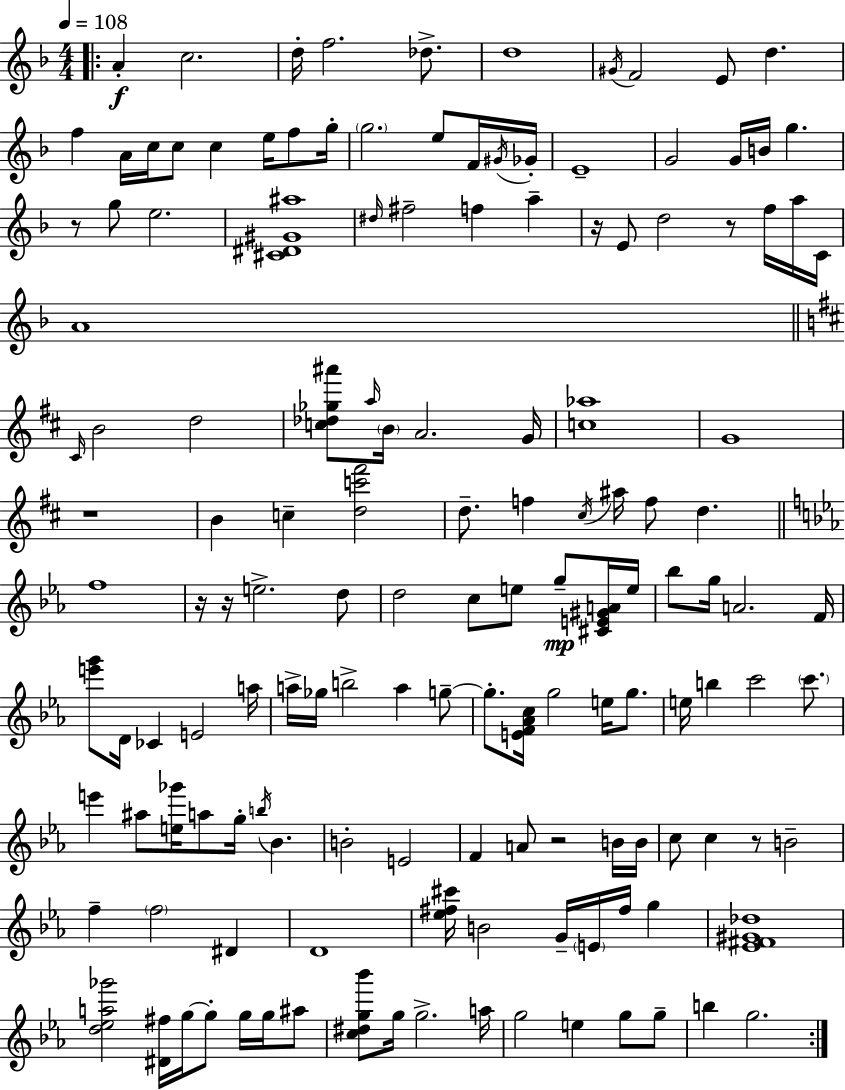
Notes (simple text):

A4/q C5/h. D5/s F5/h. Db5/e. D5/w {G#4/s} F4/h E4/e D5/q. F5/q A4/s C5/s C5/e C5/q E5/s F5/e G5/s G5/h. E5/e F4/s {G#4/s} Gb4/s E4/w G4/h G4/s B4/s G5/q. R/e G5/e E5/h. [C#4,D#4,G#4,A#5]/w {D#5/s} F#5/h F5/q A5/q R/s E4/e D5/h R/e F5/s A5/s C4/s A4/w {C#4/s} B4/h D5/h [C5,Db5,Gb5,A#6]/e {A5/s} B4/s A4/h. G4/s [C5,Ab5]/w G4/w R/w B4/q C5/q [D5,C6,F#6]/h D5/e. F5/q {C#5/s} A#5/s F5/e D5/q. F5/w R/s R/s E5/h. D5/e D5/h C5/e E5/e G5/e [C#4,E4,G#4,A4]/s E5/s Bb5/e G5/s A4/h. F4/s [E6,G6]/e D4/s Cb4/q E4/h A5/s A5/s Gb5/s B5/h A5/q G5/e G5/e. [E4,F4,Ab4,C5]/s G5/h E5/s G5/e. E5/s B5/q C6/h C6/e. E6/q A#5/e [E5,Gb6]/s A5/e G5/s {B5/s} Bb4/q. B4/h E4/h F4/q A4/e R/h B4/s B4/s C5/e C5/q R/e B4/h F5/q F5/h D#4/q D4/w [Eb5,F#5,C#6]/s B4/h G4/s E4/s F#5/s G5/q [Eb4,F#4,G#4,Db5]/w [D5,Eb5,A5,Gb6]/h [D#4,F#5]/s G5/s G5/e G5/s G5/s A#5/e [C5,D#5,G5,Bb6]/e G5/s G5/h. A5/s G5/h E5/q G5/e G5/e B5/q G5/h.